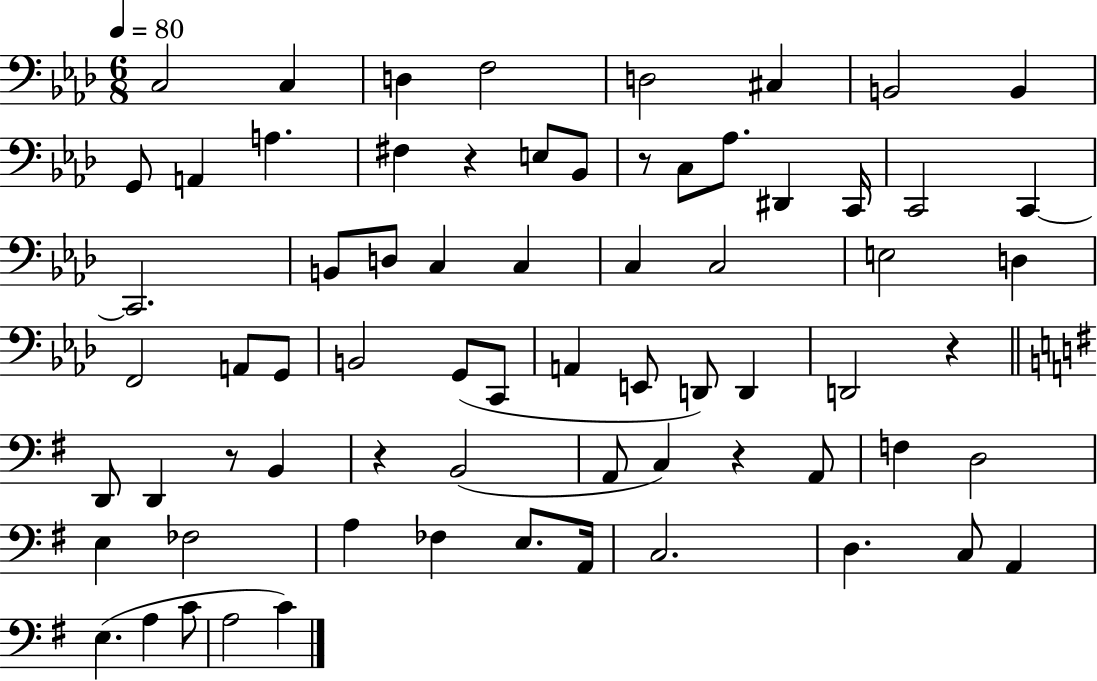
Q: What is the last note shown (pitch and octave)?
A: C4